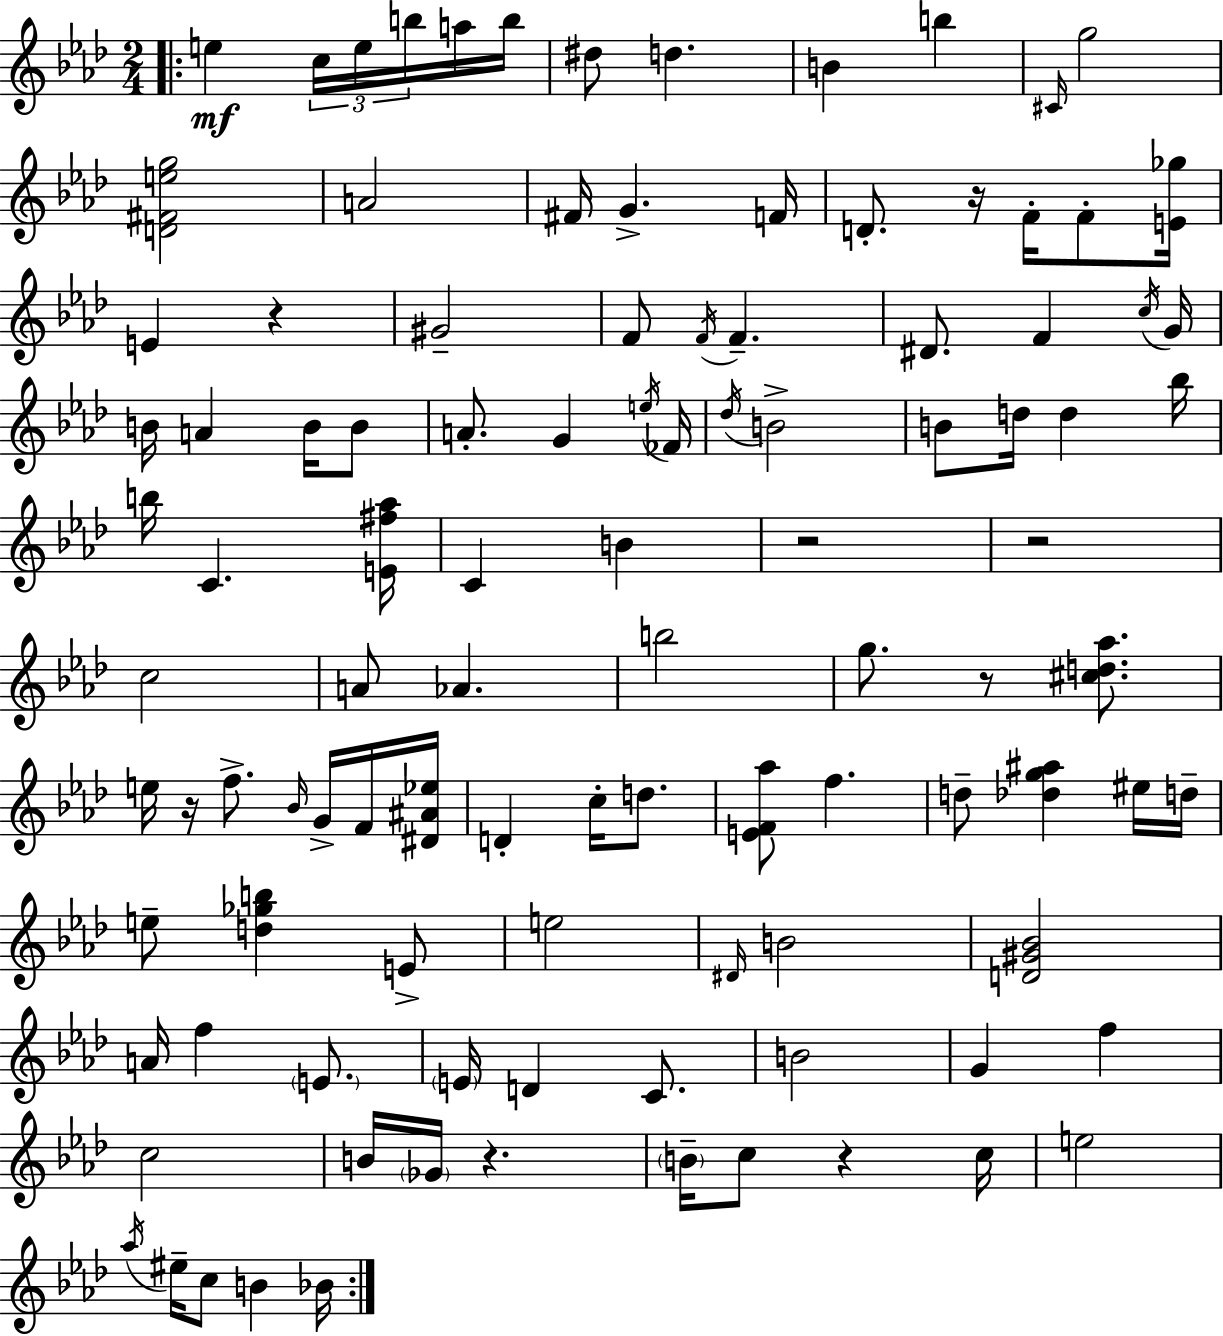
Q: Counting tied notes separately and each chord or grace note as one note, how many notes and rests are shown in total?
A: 106